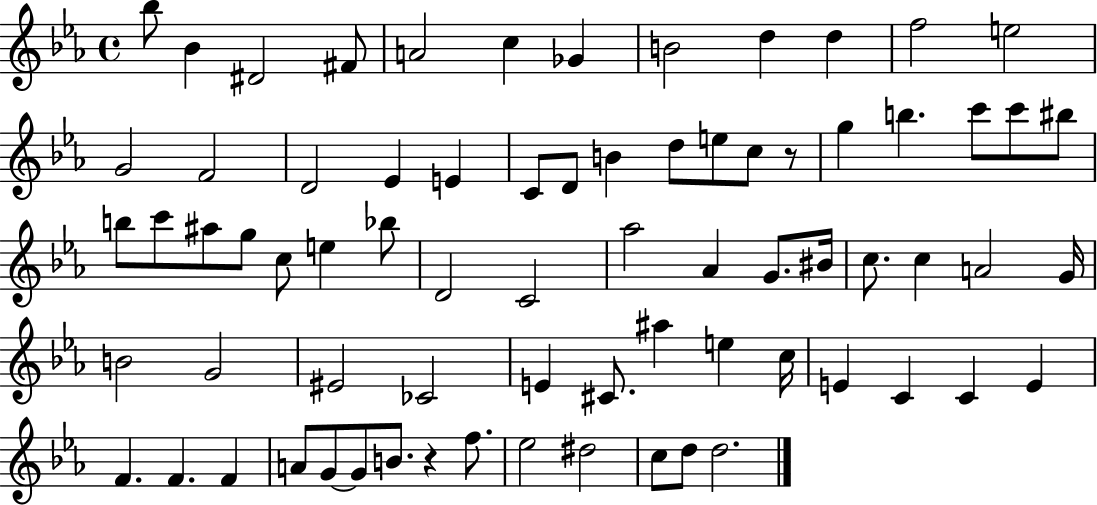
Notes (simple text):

Bb5/e Bb4/q D#4/h F#4/e A4/h C5/q Gb4/q B4/h D5/q D5/q F5/h E5/h G4/h F4/h D4/h Eb4/q E4/q C4/e D4/e B4/q D5/e E5/e C5/e R/e G5/q B5/q. C6/e C6/e B#5/e B5/e C6/e A#5/e G5/e C5/e E5/q Bb5/e D4/h C4/h Ab5/h Ab4/q G4/e. B#4/s C5/e. C5/q A4/h G4/s B4/h G4/h E#4/h Cb4/h E4/q C#4/e. A#5/q E5/q C5/s E4/q C4/q C4/q E4/q F4/q. F4/q. F4/q A4/e G4/e G4/e B4/e. R/q F5/e. Eb5/h D#5/h C5/e D5/e D5/h.